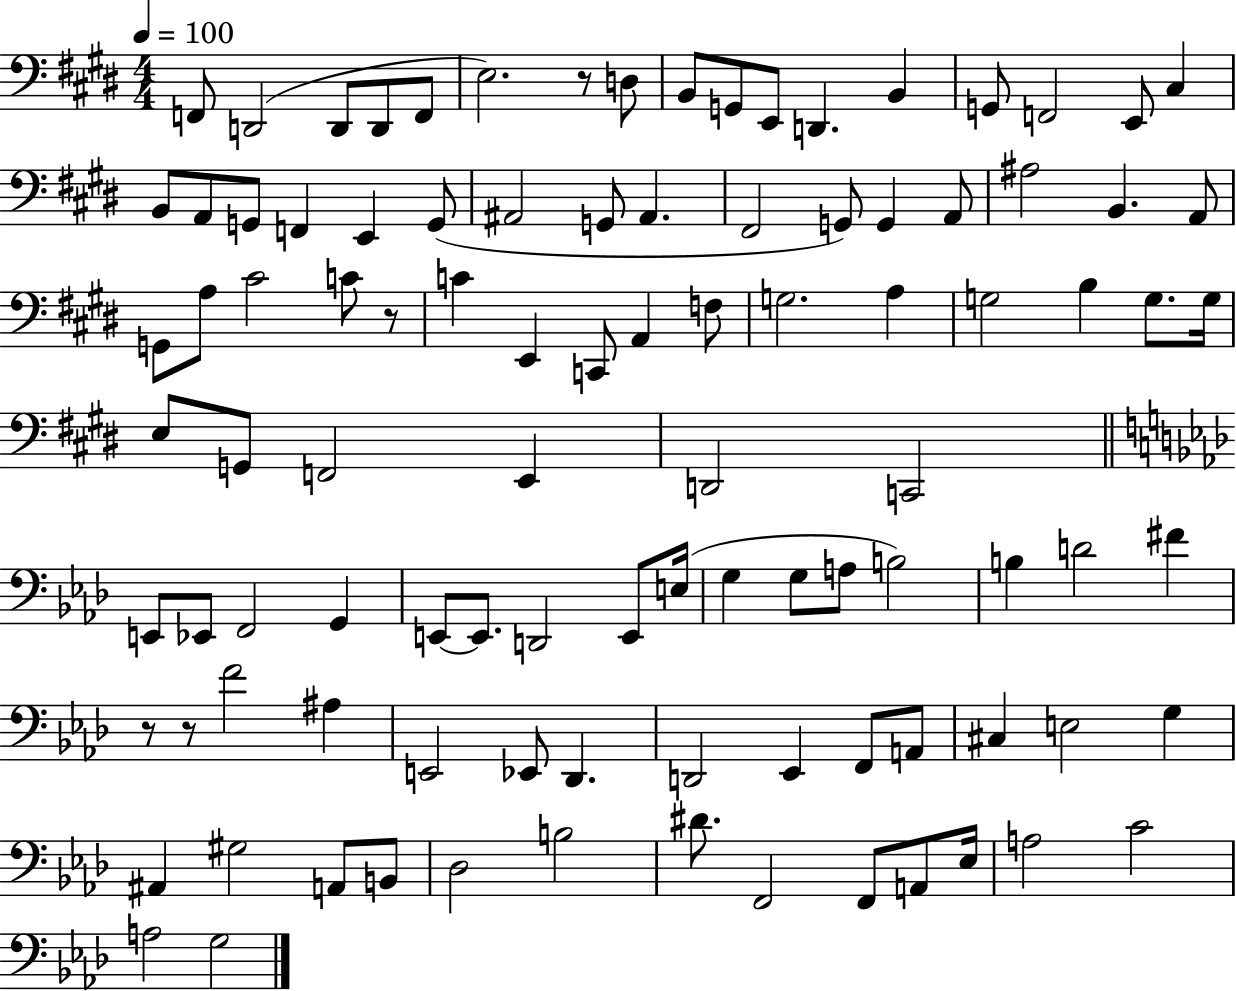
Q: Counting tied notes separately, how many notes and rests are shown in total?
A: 100